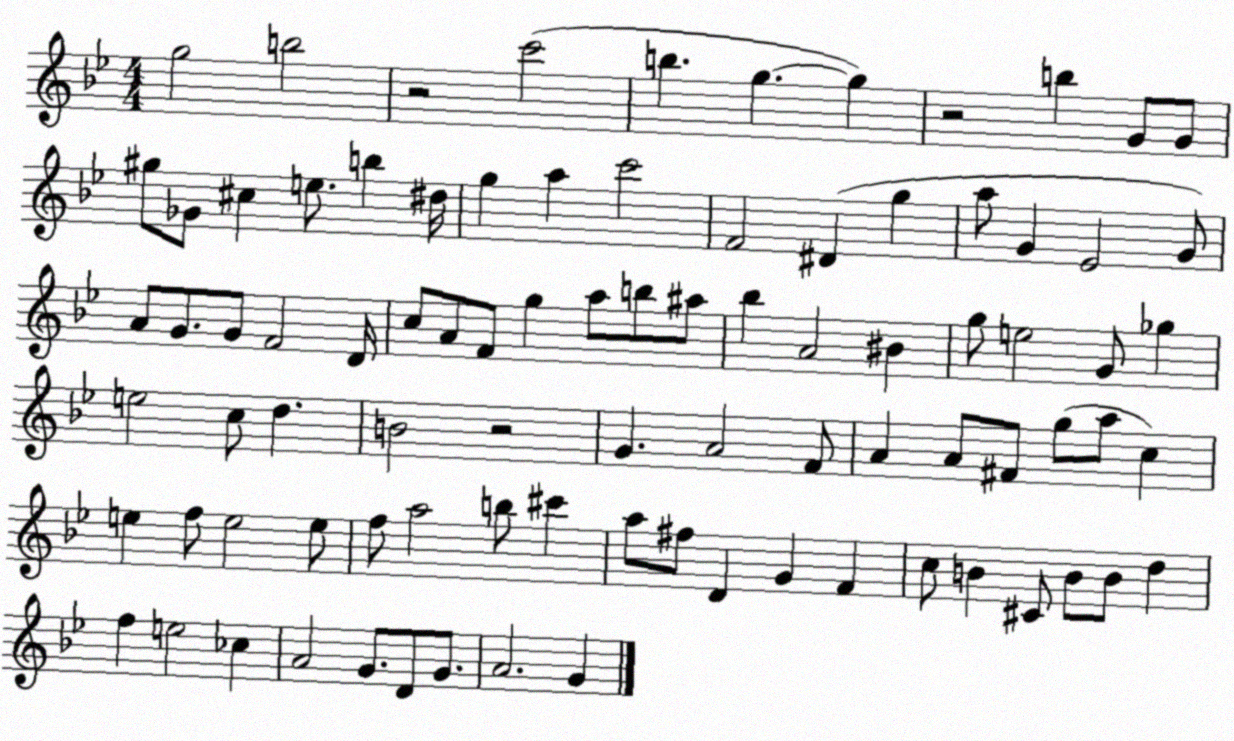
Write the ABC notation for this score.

X:1
T:
M:4/4
L:1/8
K:Bb
g4 =b4 | z4 (c'4 | =b3 g3- g2) | z4 =b2 G G |
^g _G ^c2 =e3/2 =b2 ^d/2 | g2 a2 c'4 | F4 (^D2 g2 | a G2 E4 G) |
A G3/2 G F4 D/2 | c A F g2 a =b ^a | b2 A4 ^B2 | g =e4 G _g2 |
=e4 c d3 | =B4 z4 | G3 A4 F | A2 A ^F (g a c2) |
=e2 f =e4 =e | f a4 =b ^c'2 | a ^f D2 G2 =F2 | c =B2 ^C =B =B d2 |
f2 =e4 _c2 | A4 G3/2 D G3/2 | A6 G2 |]